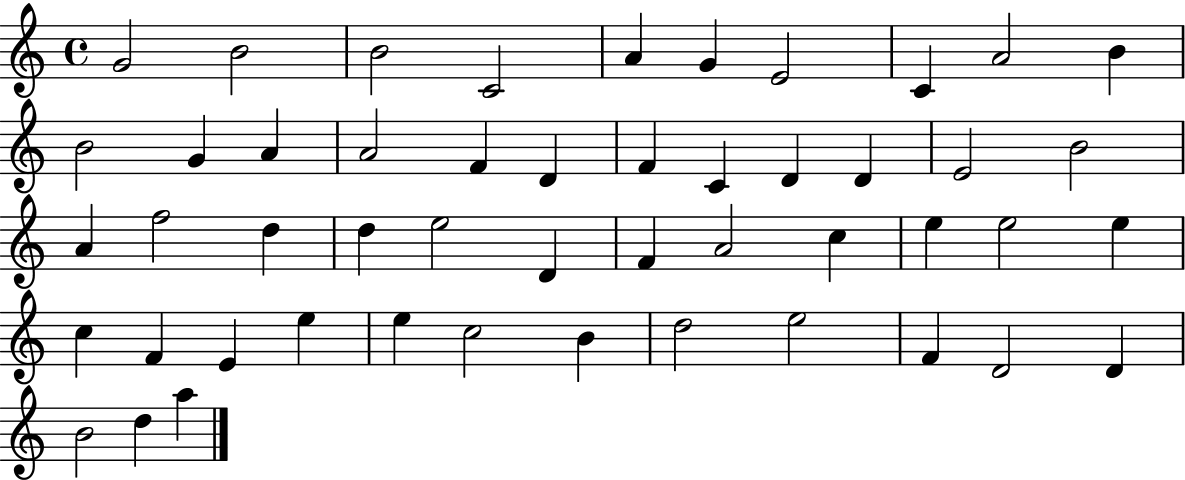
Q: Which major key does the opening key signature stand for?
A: C major